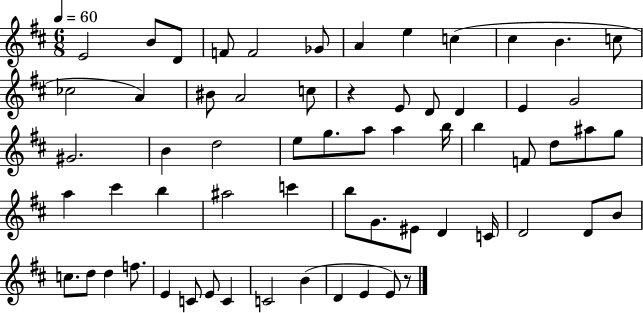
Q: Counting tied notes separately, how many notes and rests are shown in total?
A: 63